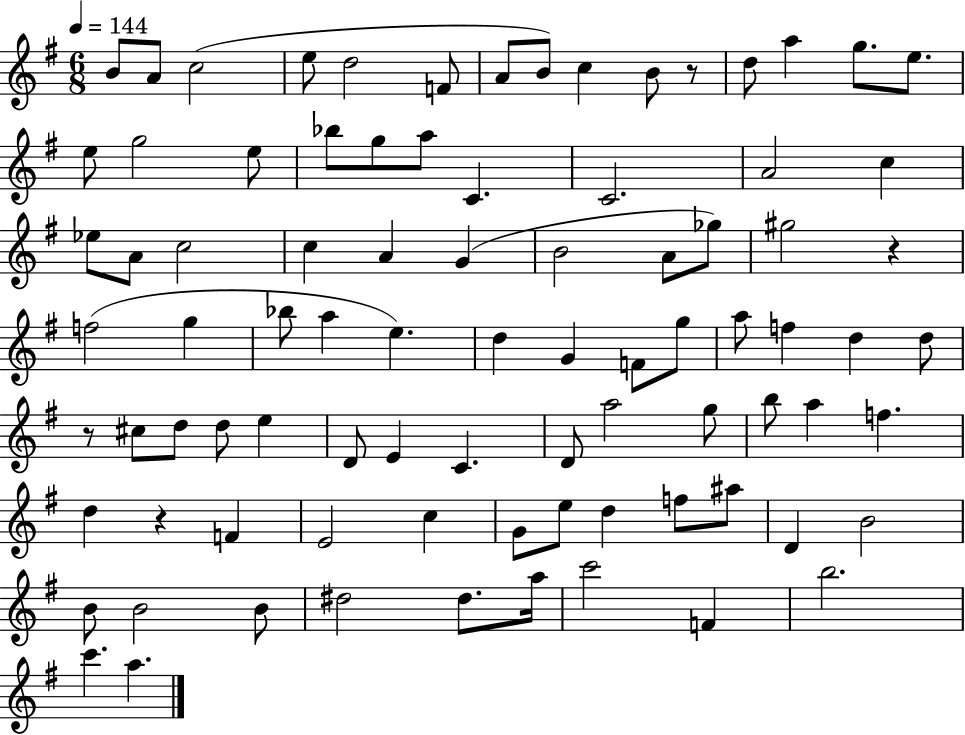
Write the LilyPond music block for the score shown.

{
  \clef treble
  \numericTimeSignature
  \time 6/8
  \key g \major
  \tempo 4 = 144
  b'8 a'8 c''2( | e''8 d''2 f'8 | a'8 b'8) c''4 b'8 r8 | d''8 a''4 g''8. e''8. | \break e''8 g''2 e''8 | bes''8 g''8 a''8 c'4. | c'2. | a'2 c''4 | \break ees''8 a'8 c''2 | c''4 a'4 g'4( | b'2 a'8 ges''8) | gis''2 r4 | \break f''2( g''4 | bes''8 a''4 e''4.) | d''4 g'4 f'8 g''8 | a''8 f''4 d''4 d''8 | \break r8 cis''8 d''8 d''8 e''4 | d'8 e'4 c'4. | d'8 a''2 g''8 | b''8 a''4 f''4. | \break d''4 r4 f'4 | e'2 c''4 | g'8 e''8 d''4 f''8 ais''8 | d'4 b'2 | \break b'8 b'2 b'8 | dis''2 dis''8. a''16 | c'''2 f'4 | b''2. | \break c'''4. a''4. | \bar "|."
}